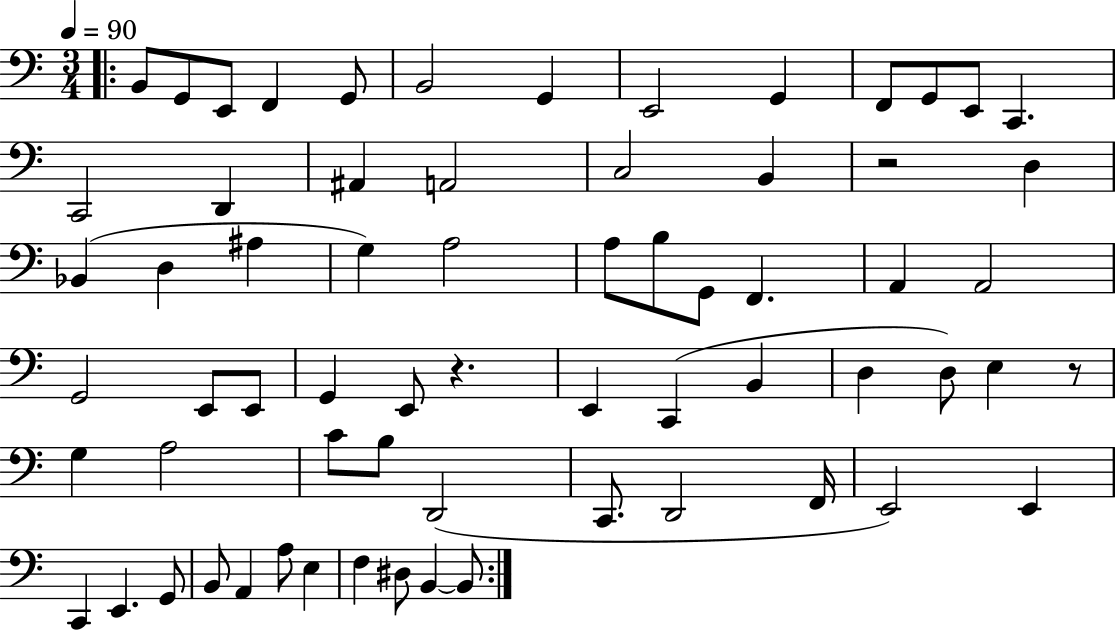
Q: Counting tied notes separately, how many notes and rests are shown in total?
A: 66